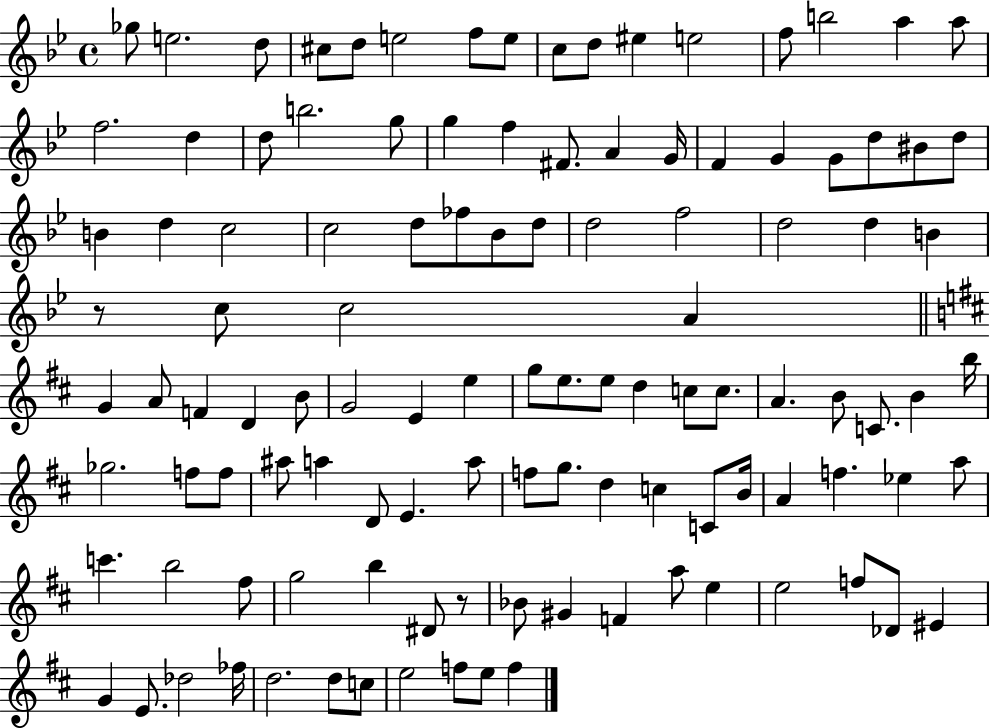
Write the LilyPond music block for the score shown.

{
  \clef treble
  \time 4/4
  \defaultTimeSignature
  \key bes \major
  ges''8 e''2. d''8 | cis''8 d''8 e''2 f''8 e''8 | c''8 d''8 eis''4 e''2 | f''8 b''2 a''4 a''8 | \break f''2. d''4 | d''8 b''2. g''8 | g''4 f''4 fis'8. a'4 g'16 | f'4 g'4 g'8 d''8 bis'8 d''8 | \break b'4 d''4 c''2 | c''2 d''8 fes''8 bes'8 d''8 | d''2 f''2 | d''2 d''4 b'4 | \break r8 c''8 c''2 a'4 | \bar "||" \break \key b \minor g'4 a'8 f'4 d'4 b'8 | g'2 e'4 e''4 | g''8 e''8. e''8 d''4 c''8 c''8. | a'4. b'8 c'8. b'4 b''16 | \break ges''2. f''8 f''8 | ais''8 a''4 d'8 e'4. a''8 | f''8 g''8. d''4 c''4 c'8 b'16 | a'4 f''4. ees''4 a''8 | \break c'''4. b''2 fis''8 | g''2 b''4 dis'8 r8 | bes'8 gis'4 f'4 a''8 e''4 | e''2 f''8 des'8 eis'4 | \break g'4 e'8. des''2 fes''16 | d''2. d''8 c''8 | e''2 f''8 e''8 f''4 | \bar "|."
}